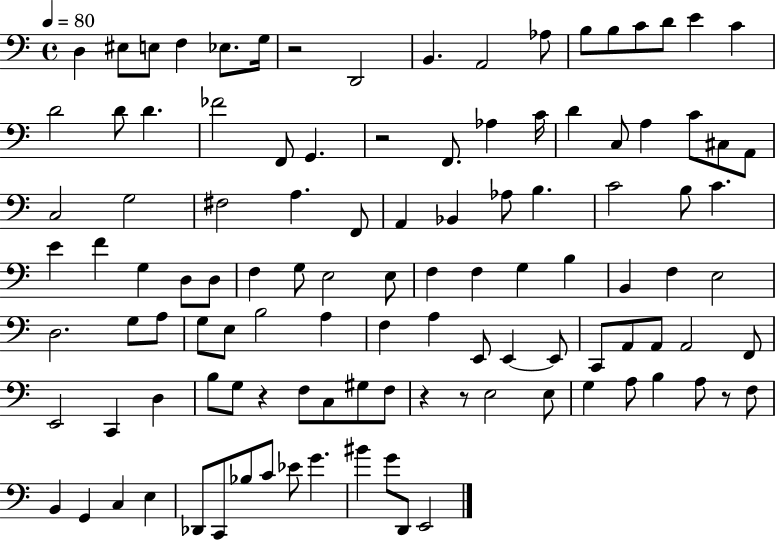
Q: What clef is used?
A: bass